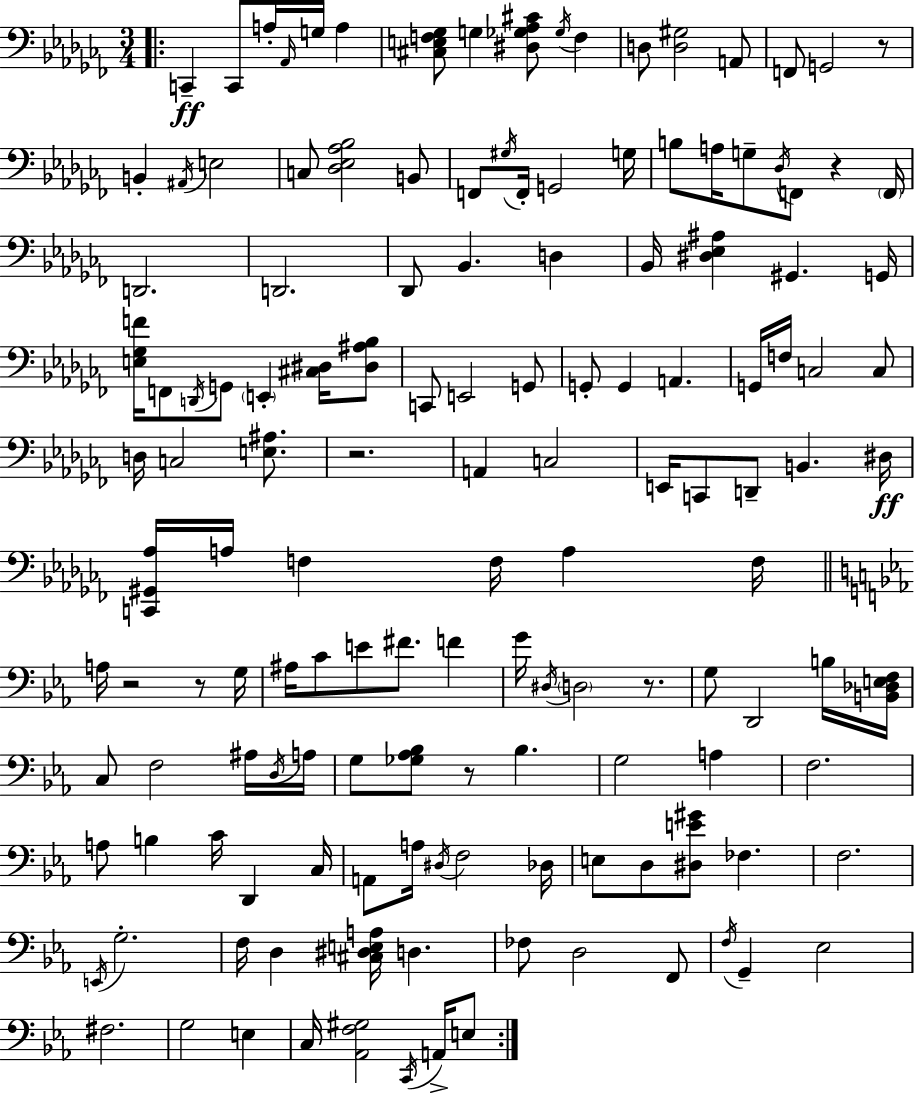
X:1
T:
M:3/4
L:1/8
K:Abm clef=bass
|: !ff!!tenuto!=C,,2 =C,, .=A,/2 {_A,,/2} =G,/2 =A,2 | [^C,=E,=F,G,] =G,2 [^D,_G,A,^C] {/_G,/2} =F,2 | =D, [=D,^G,]4 =A,, | =F,, =G,,4 z |
.=B,,2 {/^A,,/2} =E,4 | =C, [D,E,A,B,]4 =B,, | =F,, {/^G,/2} .=F,,/2 =G,,4 =G,/2 | =B, =A,/2 !tenuto!=G, {/D,/2} =F,, z2 =F,,/2 |
=D,,6 | =D,,6 | D,, B,,3 =D,2 | B,,/2 [^D,E,^A,]2 ^G,,3 =G,,/2 |
[=E,G,=F]/2 =F,, {/=D,,/2} =G,, .=E,,2 [^C,^D,]/2 [^D,^A,B,] | =C,, =E,,4 =G,, | .=G,, =G,,2 =A,,3 | =G,,/2 =F,/2 =C,4 =C, |
=D,/2 =C,4 [=E,^A,]3/2 | z6 | =A,,2 =C,4 | =E,,/2 =C,, !tenuto!=D,, =B,,3 !ff!^D,/2 |
[=C,,^G,,A,]/2 =A,/2 =F,2 =F,/2 =A,2 =F,/2 ||
K:Eb clef=bass
=A,/2 z4 z G,/2 | ^A,/2 C =E ^F3/2 =F2 | G/2 {/^D,/2} =D,4 z3/2 | G, D,,4 =B,/2 [=B,,_D,=E,F,]/2 |
C, F,4 ^A,/2 {/D,/2} =A,/2 | G, [_G,A,B,] z B,3 | G,4 =A,2 | F,6 |
=A, =B,2 C/2 D,,2 C,/2 | =A,, =A,/2 {/^D,/2} F,4 _D,/2 | =E, D, [^D,=E^G] _F,3 | F,6 |
{/=E,,/2} .G,6 | F,/2 D,2 [^C,^D,=E,=A,]/2 =D,3 | _F, D,4 =F,, | {/F,/2} !tenuto!G,,2 E,4 |
^F,6 | G,4 =E,2 | C,/2 [A,,F,^G,]4 {/C,,/2} !accent!=A,,/2 =E, :|